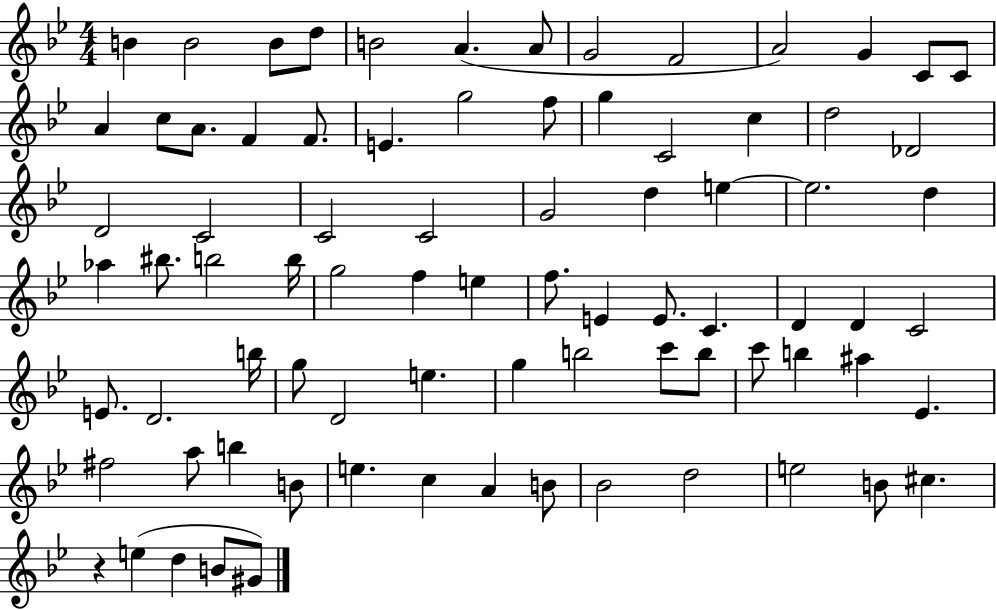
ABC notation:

X:1
T:
M:4/4
L:1/8
K:Bb
=B2 =B4 =B d | =B4 (A3 A | G4 F4 | A4) G2 C C |
A2 c A3/2 F2 F3/2 | =E3 g4 f | g2 C4 c2 | d4 _D4 |
D4 C4 | C4 C4 | G4 d2 =e2- | =e6 d2 |
_a2 ^b3/2 =b4 =b/2 | g4 f2 =e2 | f3/2 =E2 =E3/2 C3 | D2 D2 C4 |
=E3/2 D6 =b/2 | g D4 =e3 | g2 =b4 c' =b | c' =b2 ^a2 E3 |
^f4 a =b2 =B | =e3 c2 A2 =B | B4 d4 | =e4 =B ^c3 |
z2 (=e2 d2 =B ^G) |]